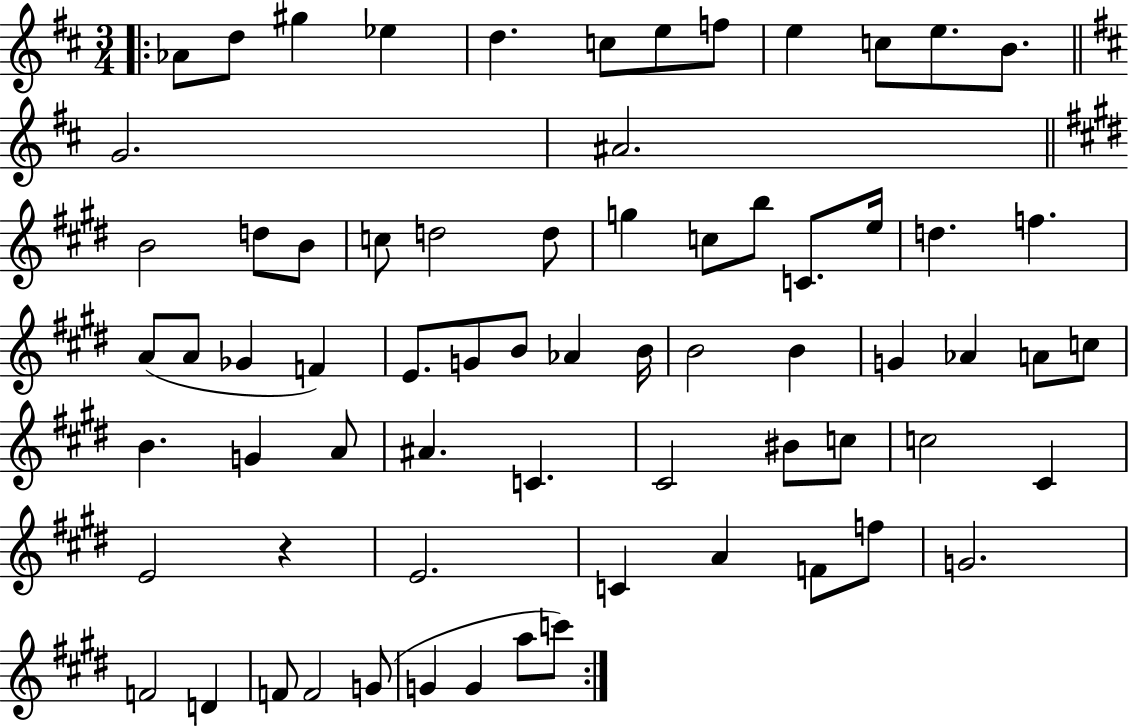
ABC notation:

X:1
T:
M:3/4
L:1/8
K:D
|: _A d ^g2 _e2 | d3 =c e =f | e2 =c e3/2 B3/2 ||
K:D
G6 | ^A6 ||
K:E
B4 =d B | =c =d4 =d | =g2 =c b =C3/2 e/2 | =d3 =f3 |
(A A _G2 =F2) | E3/2 =G B _A2 B/2 | B4 B2 | =G2 _A2 =A =c |
B3 =G2 A | ^A3 =C3 | C4 ^B =c | =c4 ^C2 |
E4 z2 | E6 | =C2 A2 =F =f | =G6 |
=F4 =D2 | =F =F4 (=G | =G2 =G2 a =c') :|